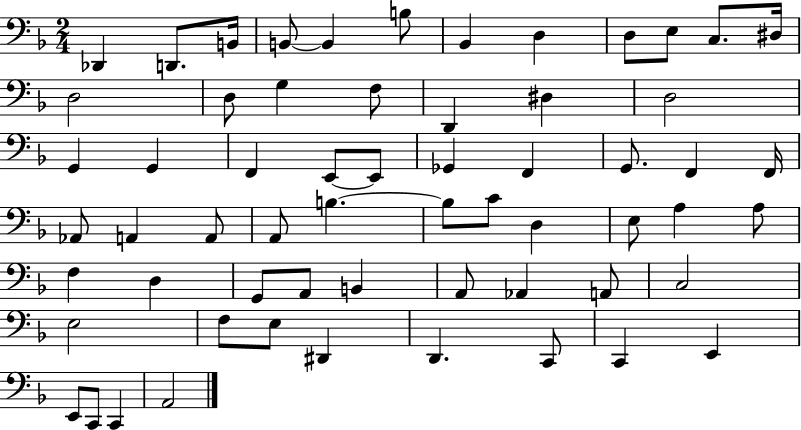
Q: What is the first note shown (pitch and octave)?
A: Db2